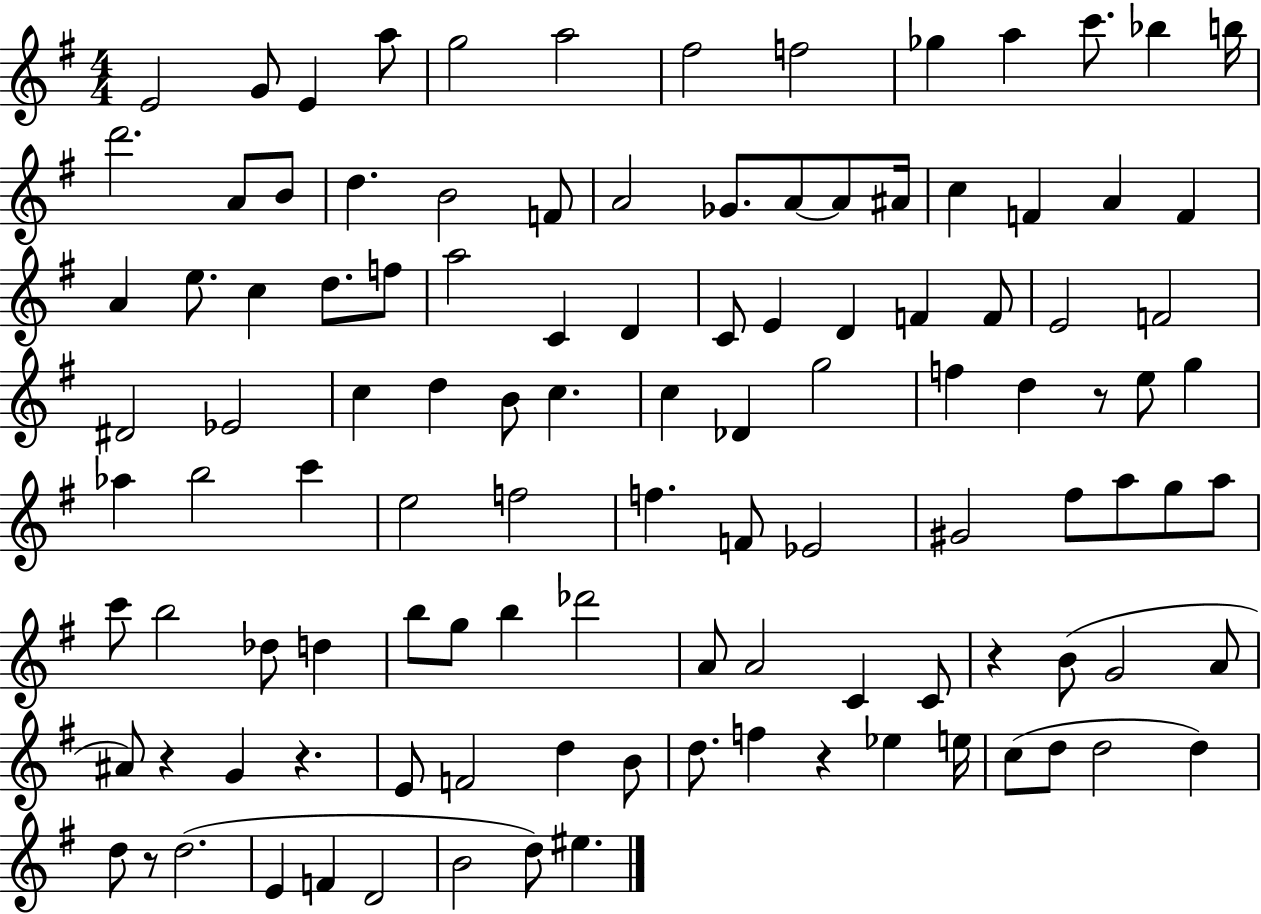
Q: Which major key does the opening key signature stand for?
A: G major